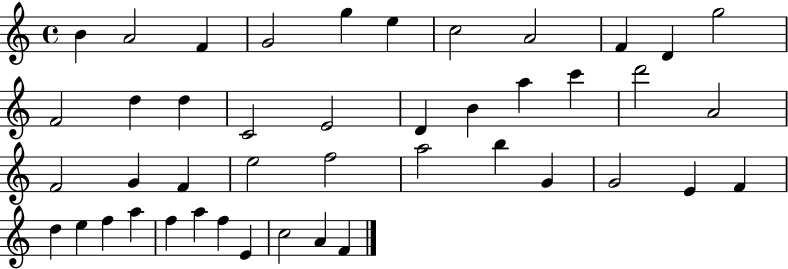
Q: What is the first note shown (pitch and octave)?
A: B4